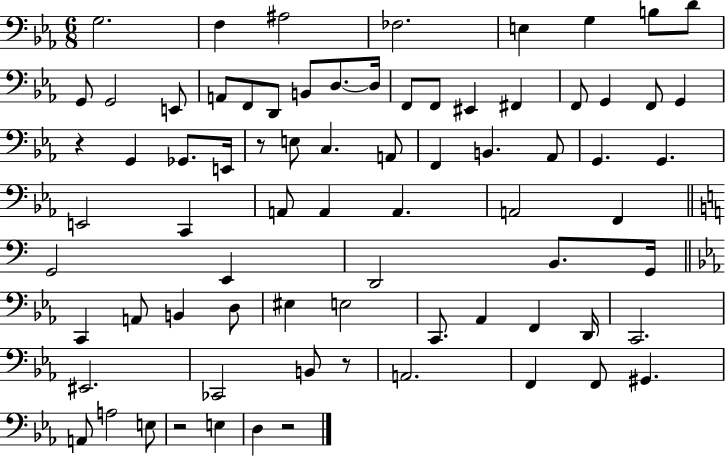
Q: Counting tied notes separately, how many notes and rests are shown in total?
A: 76